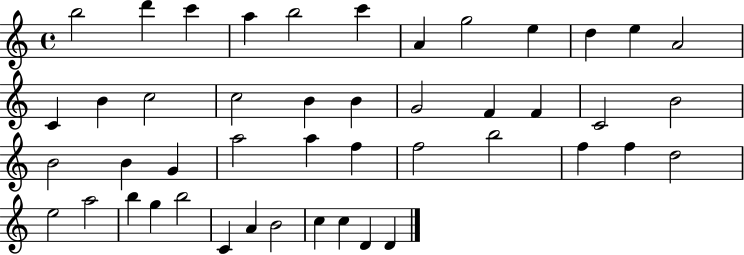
{
  \clef treble
  \time 4/4
  \defaultTimeSignature
  \key c \major
  b''2 d'''4 c'''4 | a''4 b''2 c'''4 | a'4 g''2 e''4 | d''4 e''4 a'2 | \break c'4 b'4 c''2 | c''2 b'4 b'4 | g'2 f'4 f'4 | c'2 b'2 | \break b'2 b'4 g'4 | a''2 a''4 f''4 | f''2 b''2 | f''4 f''4 d''2 | \break e''2 a''2 | b''4 g''4 b''2 | c'4 a'4 b'2 | c''4 c''4 d'4 d'4 | \break \bar "|."
}